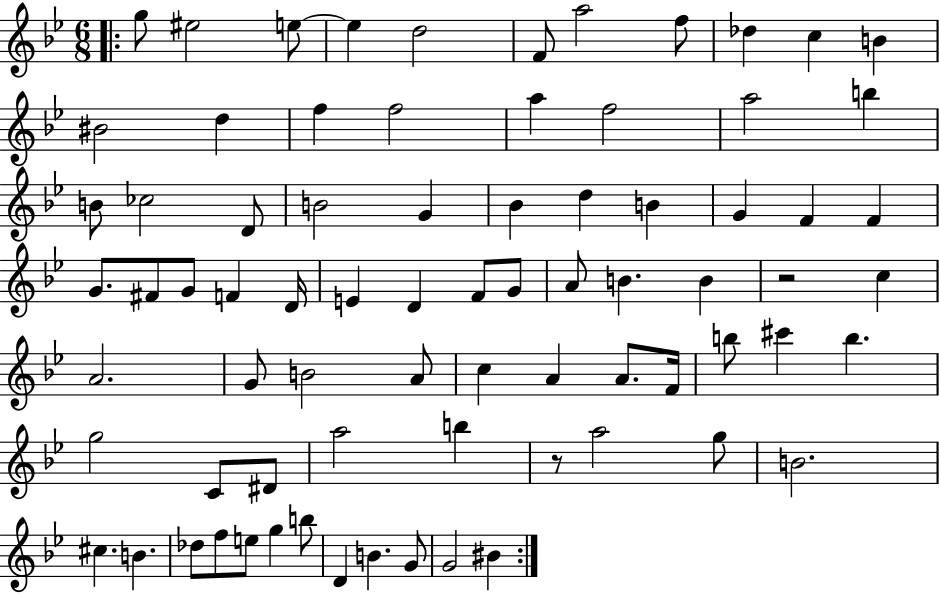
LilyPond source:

{
  \clef treble
  \numericTimeSignature
  \time 6/8
  \key bes \major
  \repeat volta 2 { \bar ".|:" g''8 eis''2 e''8~ | e''4 d''2 | f'8 a''2 f''8 | des''4 c''4 b'4 | \break bis'2 d''4 | f''4 f''2 | a''4 f''2 | a''2 b''4 | \break b'8 ces''2 d'8 | b'2 g'4 | bes'4 d''4 b'4 | g'4 f'4 f'4 | \break g'8. fis'8 g'8 f'4 d'16 | e'4 d'4 f'8 g'8 | a'8 b'4. b'4 | r2 c''4 | \break a'2. | g'8 b'2 a'8 | c''4 a'4 a'8. f'16 | b''8 cis'''4 b''4. | \break g''2 c'8 dis'8 | a''2 b''4 | r8 a''2 g''8 | b'2. | \break cis''4. b'4. | des''8 f''8 e''8 g''4 b''8 | d'4 b'4. g'8 | g'2 bis'4 | \break }
}